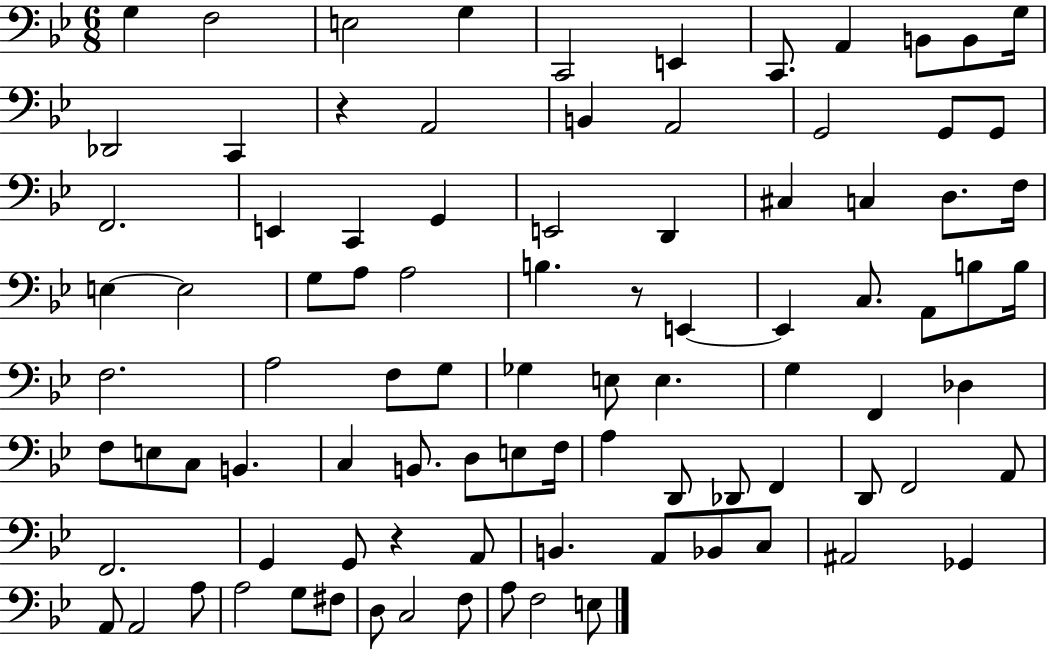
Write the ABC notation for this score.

X:1
T:
M:6/8
L:1/8
K:Bb clef=bass
G,2 F,4 | =E,4 G,2 | C,,4 =E,,2 | C,,3/2 A,,2 =B,, =B,, G,/2 |
_D,,4 C,,2 | z2 A,,4 | =B,,2 A,,4 | G,,4 G,, G,, |
F,,6 | =E,,2 C,,2 G,,2 | =E,,4 D,,2 | ^C,2 =C,2 D,3/2 F,/2 |
=E,2- =E,4 | G, A, A,4 | =B,3 z =E,,2- | =E,,2 C,3/2 A,, =B, =B,/2 |
F,6 | A,4 F, G, | _G,2 =E, =E,3 | G,2 F,,2 _D,2 |
F, =E, C, =B,,3 | C,2 =B,,3/2 D, =E, F,/2 | A,2 D,, _D,, F,,2 | D,, F,,4 A,, |
F,,6 | G,,2 G,, z2 A,, | =B,,3 A,, _B,, C, | ^A,,4 _G,,2 |
A,, A,,4 A, | A,4 G, ^F, | D, C,4 F, | A, F,4 =E, |]